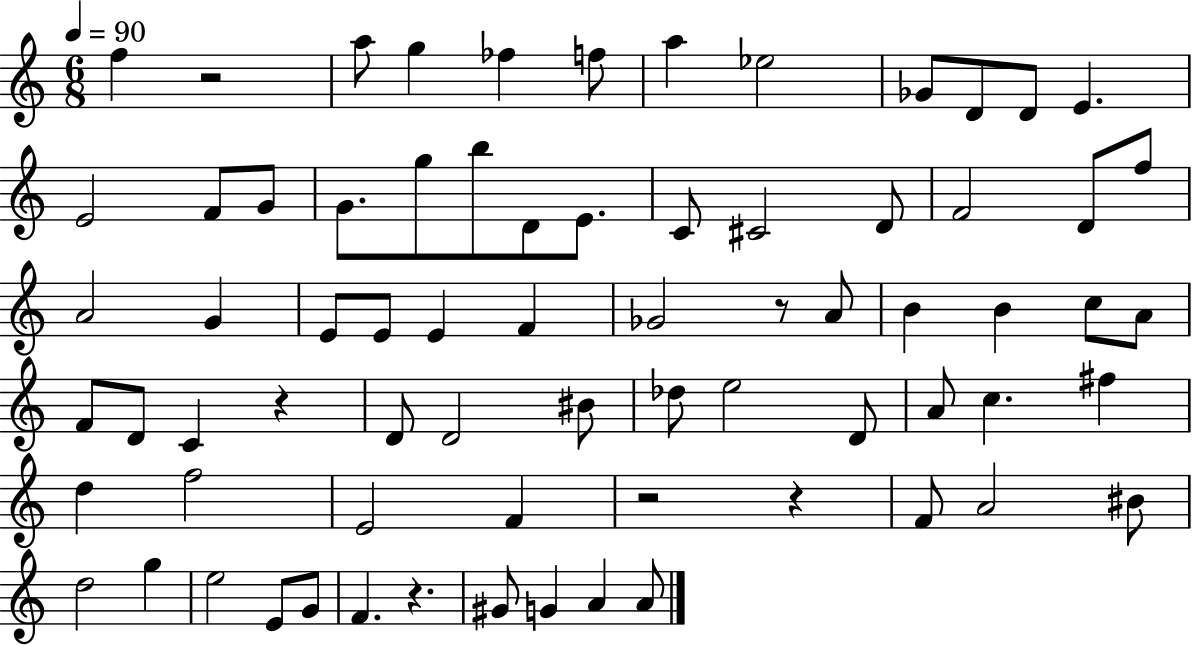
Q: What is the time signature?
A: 6/8